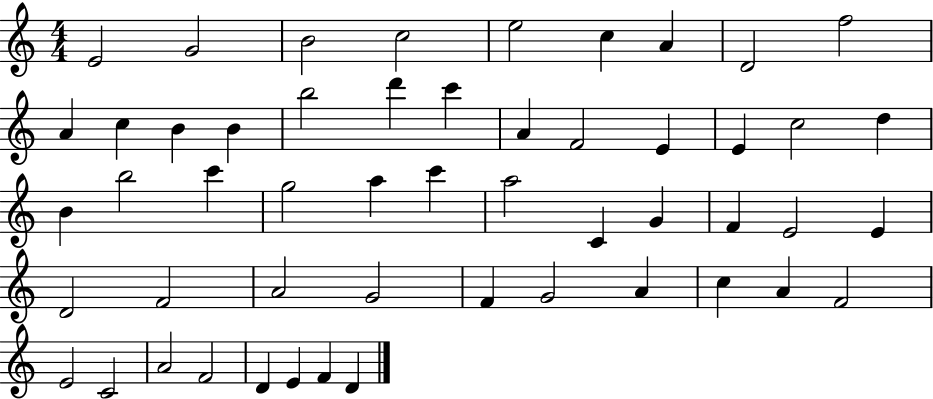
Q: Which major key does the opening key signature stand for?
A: C major